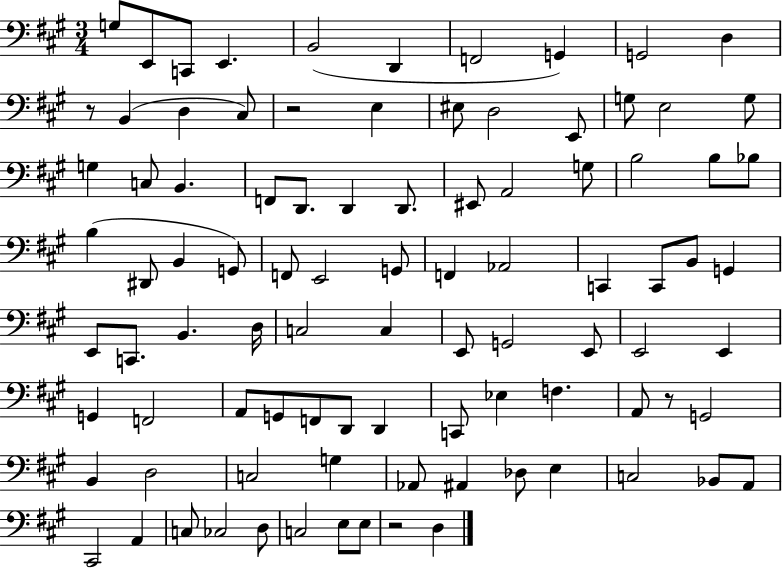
X:1
T:
M:3/4
L:1/8
K:A clef=bass
=G, E,, =C,, E,,3 | (B,,4 D,,2 | =F,,4 =G,,2) | =G,,4 D,2 |
z (B,,2 D,2 C,) | z4 E,2 | ^E, D,4 =E,, | =G, E,4 =G, |
=G,2 =C, B,,3 | =F,, D,,3/2 D,,2 D,,3/2 | ^E,, A,,4 =G, | B,4 B, _B, |
(B,2 ^D,, B,,2 =G,,) | =F,, E,,4 =G,, | =F,,2 _A,,4 | =C,,2 =C,, B,, =G,,2 |
E,, =C,,3/2 B,,3 D,/2 | =C,4 =C,2 | E,, =G,,4 E,, | E,,4 E,,2 |
=G,,2 =F,,4 | A,, =G,, =F,, D,, D,,2 | =C,, _E,2 =F,3 | A,, z =G,,4 |
B,,2 D,4 | =C,4 =G,2 | _A,, ^A,,2 _D, E,2 | =C,4 _B,, A,, |
C,,4 A,,2 | =C, _C,4 D, | =C,4 E, E, | z4 D,2 |]